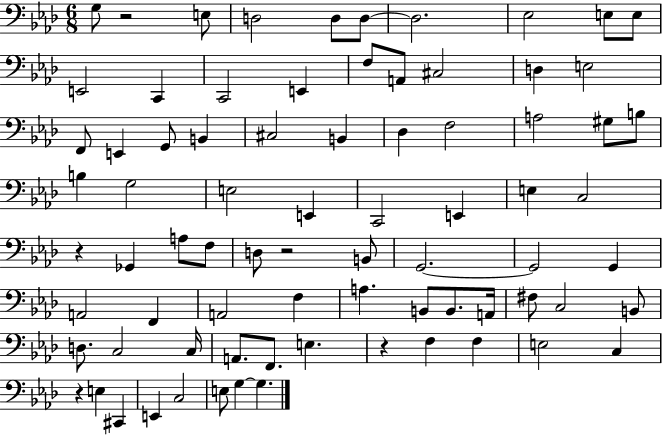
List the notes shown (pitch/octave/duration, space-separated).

G3/e R/h E3/e D3/h D3/e D3/e D3/h. Eb3/h E3/e E3/e E2/h C2/q C2/h E2/q F3/e A2/e C#3/h D3/q E3/h F2/e E2/q G2/e B2/q C#3/h B2/q Db3/q F3/h A3/h G#3/e B3/e B3/q G3/h E3/h E2/q C2/h E2/q E3/q C3/h R/q Gb2/q A3/e F3/e D3/e R/h B2/e G2/h. G2/h G2/q A2/h F2/q A2/h F3/q A3/q. B2/e B2/e. A2/s F#3/e C3/h B2/e D3/e. C3/h C3/s A2/e. F2/e. E3/q. R/q F3/q F3/q E3/h C3/q R/q E3/q C#2/q E2/q C3/h E3/e G3/q G3/q.